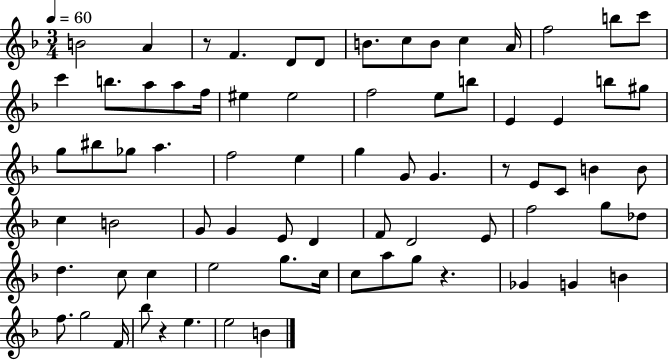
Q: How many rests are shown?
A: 4